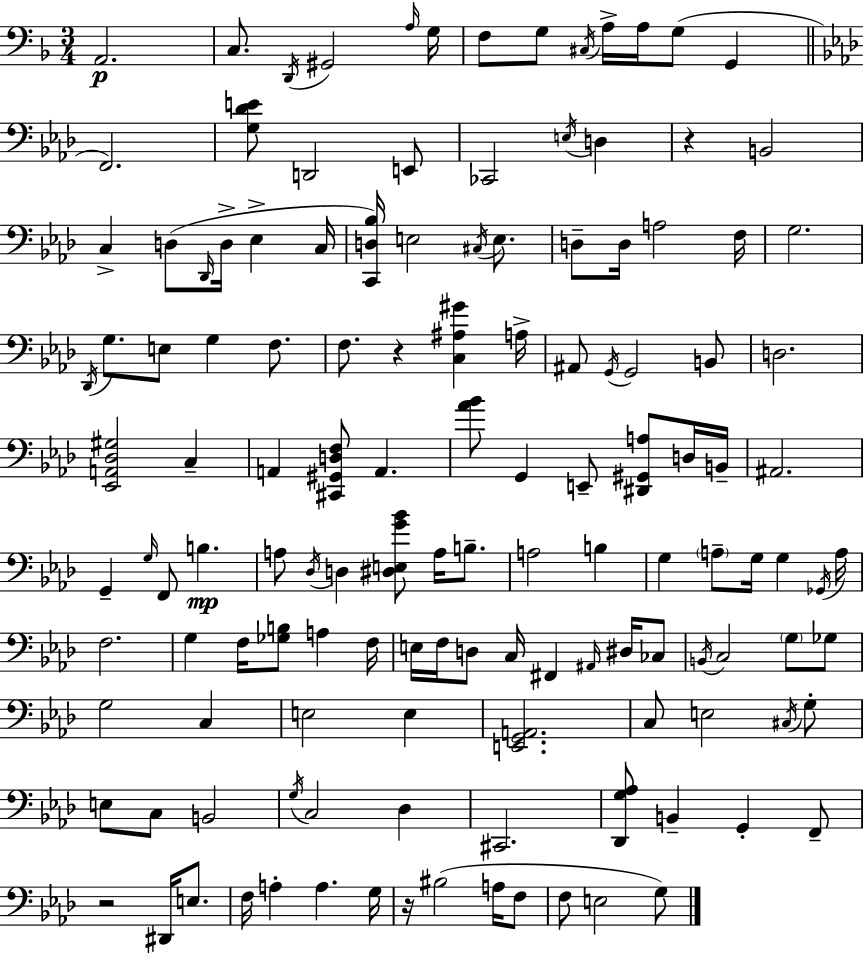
{
  \clef bass
  \numericTimeSignature
  \time 3/4
  \key f \major
  a,2.\p | c8. \acciaccatura { d,16 } gis,2 \grace { a16 } g16 | f8 g8 \acciaccatura { cis16 } a16-> a16 g8( g,4 | \bar "||" \break \key f \minor f,2.) | <g des' e'>8 d,2 e,8 | ces,2 \acciaccatura { e16 } d4 | r4 b,2 | \break c4-> d8( \grace { des,16 } d16-> ees4-> c16 | <c, d bes>16) e2 \acciaccatura { cis16 } e8. | d8-- d16 a2 f16 | g2. | \break \acciaccatura { des,16 } g8. e8 g4 f8. | f8. r4 <c ais gis'>4 a16-> | ais,8 \acciaccatura { g,16 } g,2 b,8 | d2. | \break <ees, a, des gis>2 c4-- | a,4 <cis, gis, d f>8 a,4. | <aes' bes'>8 g,4 e,8-- <dis, gis, a>8 d16 b,16-- | ais,2. | \break g,4-- \grace { g16 } f,8 b4.\mp | a8 \acciaccatura { des16 } d4 <dis e g' bes'>8 a16 b8.-- | a2 b4 | g4 \parenthesize a8-- g16 g4 \acciaccatura { ges,16 } a16 | \break f2. | g4 f16 <ges b>8 a4 f16 | e16 f16 d8 c16 fis,4 \grace { ais,16 } dis16 ces8 | \acciaccatura { b,16 } c2 \parenthesize g8 ges8 | \break g2 c4 | e2 e4 | <e, g, a,>2. | c8 e2 \acciaccatura { cis16 } g8-. | \break e8 c8 b,2 | \acciaccatura { g16 } c2 des4 | cis,2. | <des, g aes>8 b,4-- g,4-. f,8-- | \break r2 dis,16 e8. | f16 a4-. a4. g16 | r16 bis2( a16 f8 | f8 e2 g8) | \break \bar "|."
}